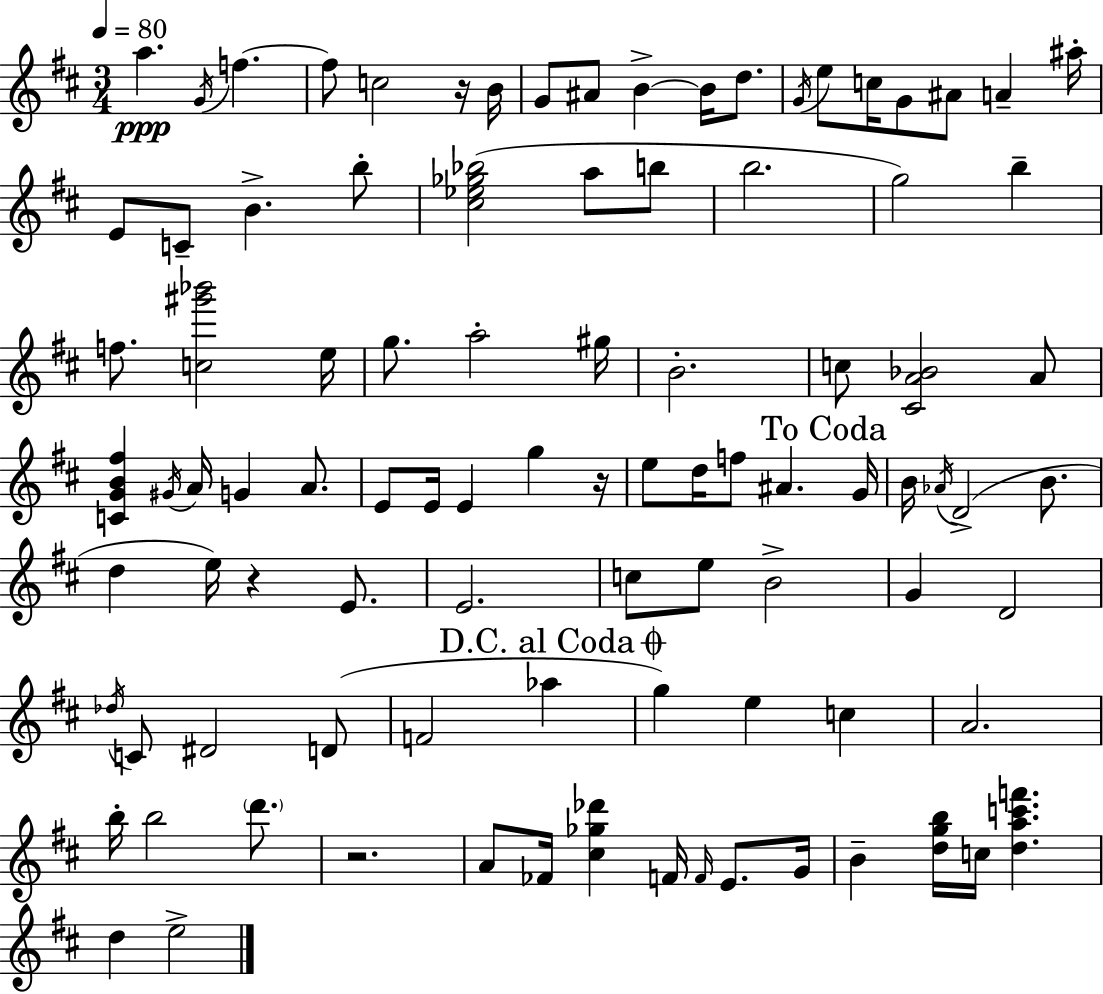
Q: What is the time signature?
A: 3/4